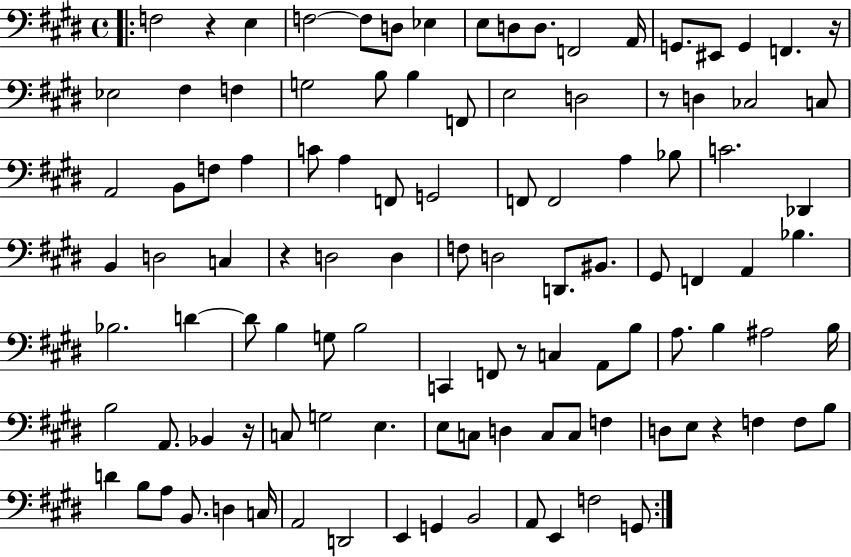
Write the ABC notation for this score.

X:1
T:
M:C
L:1/8
K:E clef=bass
|: =F,4 z2 E,2 | =F,4- =F, =D, _E,2 | E, =D, =D,3/2 =F,,4 A,,/2 | =G,,3/2 ^E,, =G,,2 =F,,3 z/2 |
_E,4 F,2 =F,2 | =G,4 B, B,2 =F,, | E,4 =D,4 | z =D,2 _C,4 =C, |
A,,4 B,, =F, A,2 | =C A,2 =F,, =G,,4 | =F,, =F,,4 A,2 _B, | =C6 _D,,2 |
B,,2 =D,4 =C,2 | z2 =D,4 =D,2 | =F, =D,4 =D,,3/2 ^B,,3/2 | G,, =F,,2 A,,2 _B,3 |
_B,6 =D2- | =D B,2 =G, B,4 | =C,,2 =F,, z =C,2 A,, B, | A,3/2 B,2 ^A,4 B,/2 |
B,4 A,,3/2 _B,,2 z/2 | =C, =G,4 E,3 | E, =C, =D,2 =C, =C, =F,2 | =D, E, z2 =F,2 =F, B, |
=D2 B, A, B,,3/2 =D,2 =C,/2 | A,,4 =D,,4 | E,,2 =G,,2 B,,4 | A,, E,,2 =F,4 =G,, :|